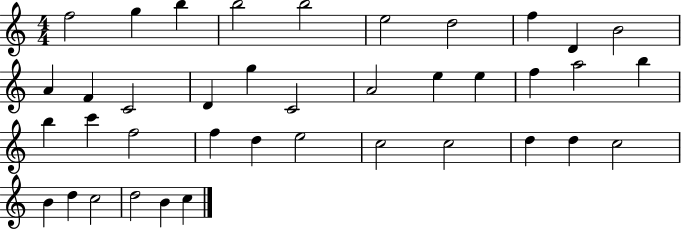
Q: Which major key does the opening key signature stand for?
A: C major